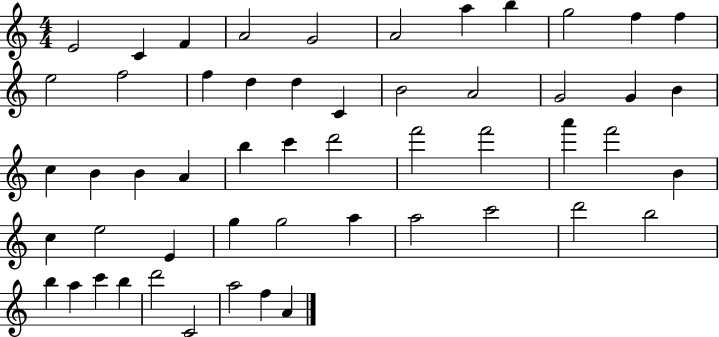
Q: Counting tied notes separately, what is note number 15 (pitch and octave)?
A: D5